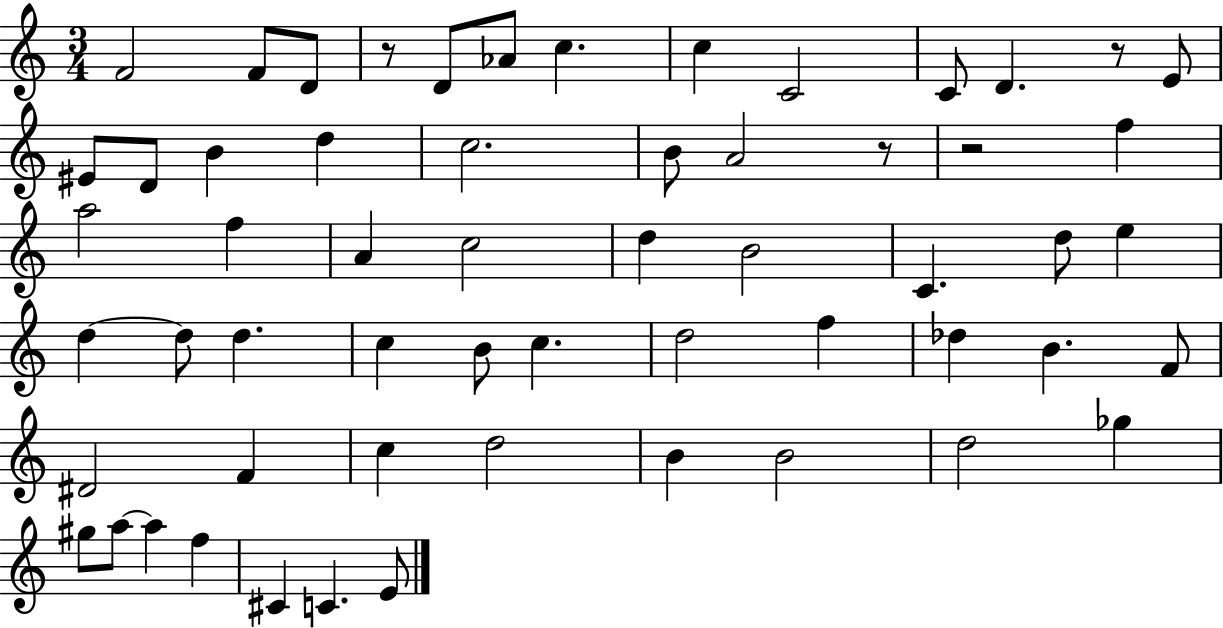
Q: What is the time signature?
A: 3/4